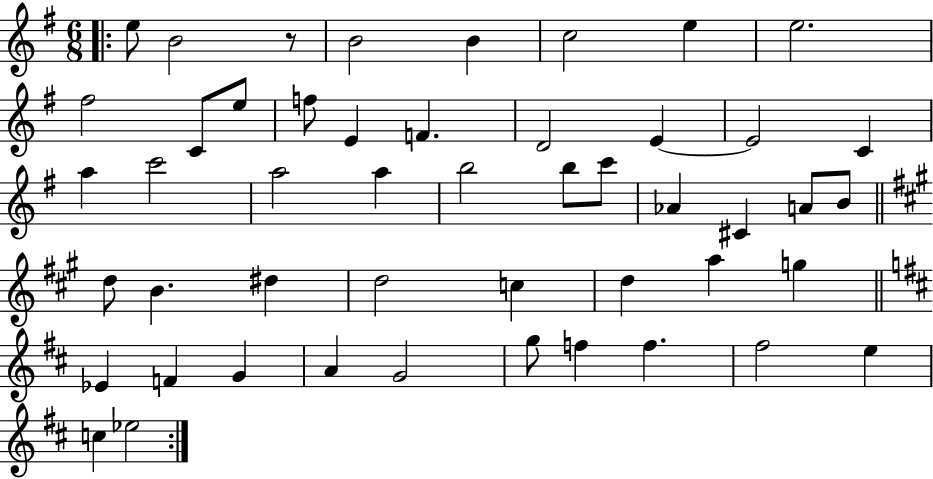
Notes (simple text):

E5/e B4/h R/e B4/h B4/q C5/h E5/q E5/h. F#5/h C4/e E5/e F5/e E4/q F4/q. D4/h E4/q E4/h C4/q A5/q C6/h A5/h A5/q B5/h B5/e C6/e Ab4/q C#4/q A4/e B4/e D5/e B4/q. D#5/q D5/h C5/q D5/q A5/q G5/q Eb4/q F4/q G4/q A4/q G4/h G5/e F5/q F5/q. F#5/h E5/q C5/q Eb5/h